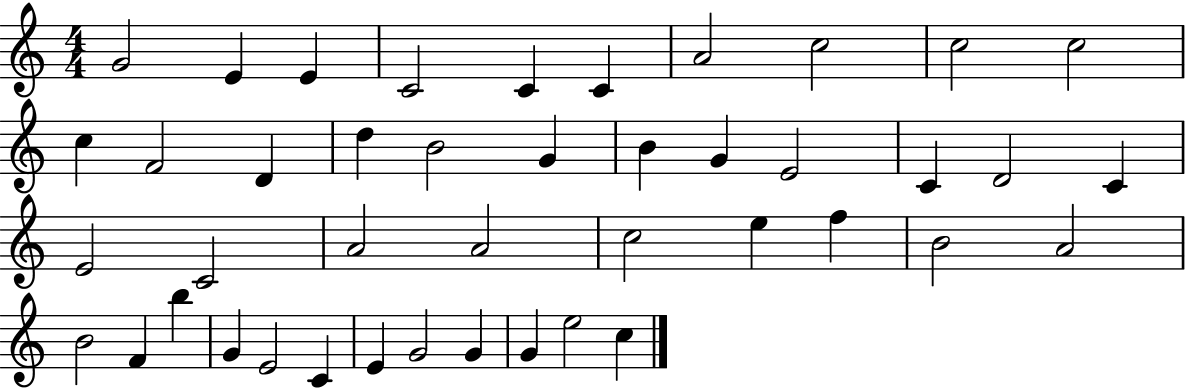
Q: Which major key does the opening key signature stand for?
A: C major